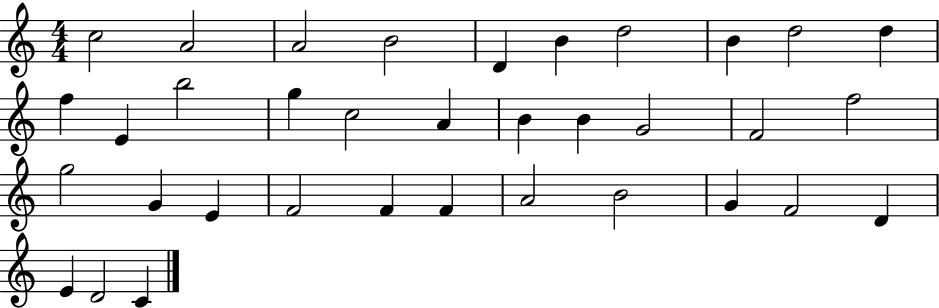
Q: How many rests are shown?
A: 0